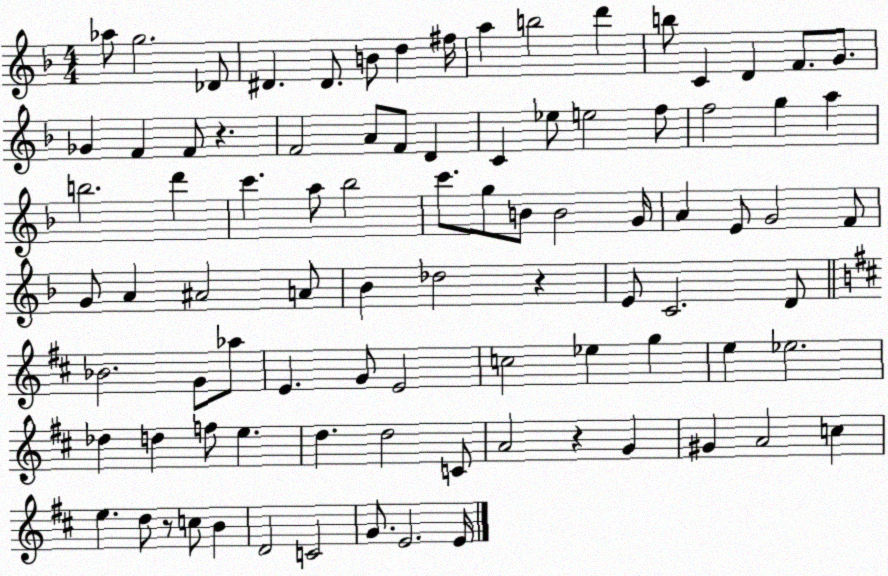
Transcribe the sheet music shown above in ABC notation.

X:1
T:
M:4/4
L:1/8
K:F
_a g6 _D | ^D3 ^D3/2 =B =d2 ^f/2 | a2 =b4 d'2 | =b C2 D2 F3/2 G3/2 |
_G2 F2 F z3 | F4 A F D2 | C2 _e =e4 f | f4 g2 a2 |
=b6 d'2 | c'3 a b4 | c'3/2 g =B =B4 G/2 | A2 E G4 F |
G A2 ^A4 =A | B2 _d4 z2 | E C6 D ||
K:D
_B6 G _a | E3 G E4 | =c4 _e2 g2 | e2 _e6 |
_d2 =d2 =f e3 | d3 d4 =C | A4 z2 G2 | ^G2 A4 =c2 |
e3 d z =c B2 | D4 =C4 | G3/2 E6 E/2 |]